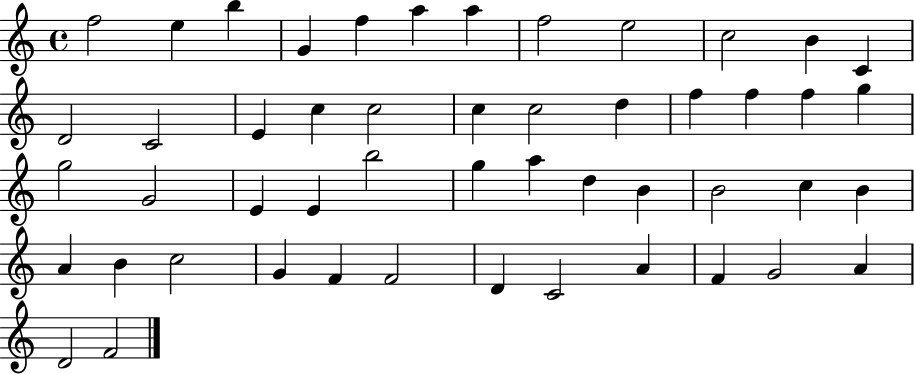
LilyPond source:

{
  \clef treble
  \time 4/4
  \defaultTimeSignature
  \key c \major
  f''2 e''4 b''4 | g'4 f''4 a''4 a''4 | f''2 e''2 | c''2 b'4 c'4 | \break d'2 c'2 | e'4 c''4 c''2 | c''4 c''2 d''4 | f''4 f''4 f''4 g''4 | \break g''2 g'2 | e'4 e'4 b''2 | g''4 a''4 d''4 b'4 | b'2 c''4 b'4 | \break a'4 b'4 c''2 | g'4 f'4 f'2 | d'4 c'2 a'4 | f'4 g'2 a'4 | \break d'2 f'2 | \bar "|."
}